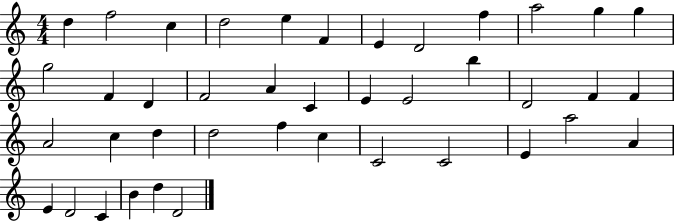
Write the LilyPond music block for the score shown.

{
  \clef treble
  \numericTimeSignature
  \time 4/4
  \key c \major
  d''4 f''2 c''4 | d''2 e''4 f'4 | e'4 d'2 f''4 | a''2 g''4 g''4 | \break g''2 f'4 d'4 | f'2 a'4 c'4 | e'4 e'2 b''4 | d'2 f'4 f'4 | \break a'2 c''4 d''4 | d''2 f''4 c''4 | c'2 c'2 | e'4 a''2 a'4 | \break e'4 d'2 c'4 | b'4 d''4 d'2 | \bar "|."
}